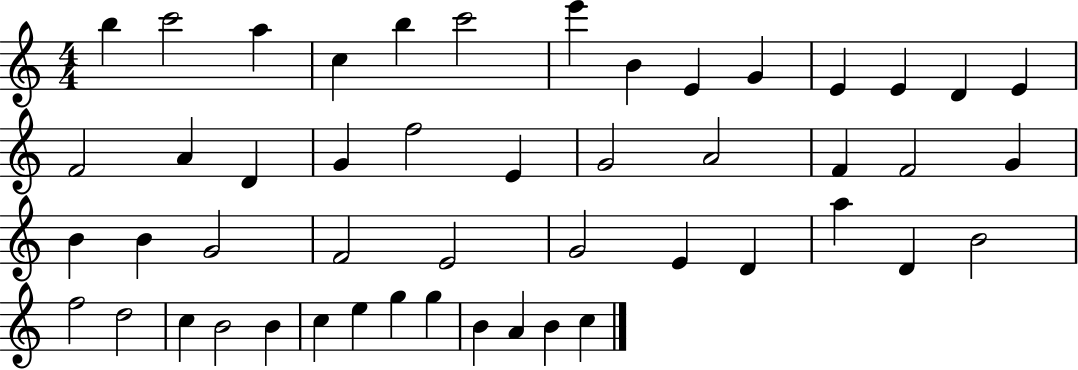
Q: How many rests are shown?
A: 0